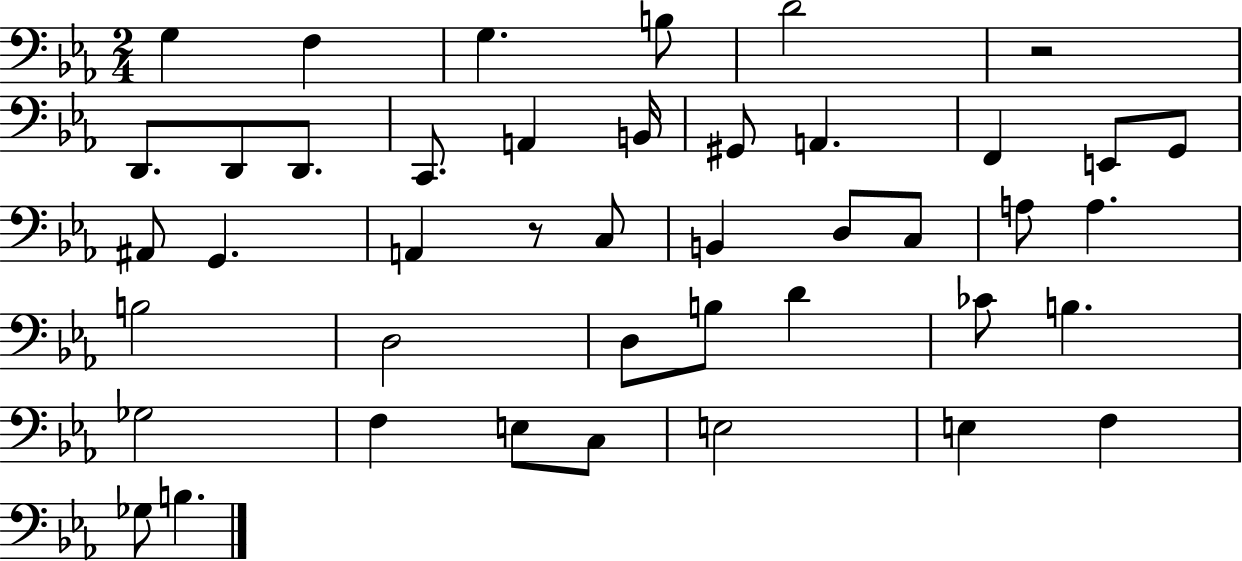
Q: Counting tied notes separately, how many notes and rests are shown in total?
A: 43